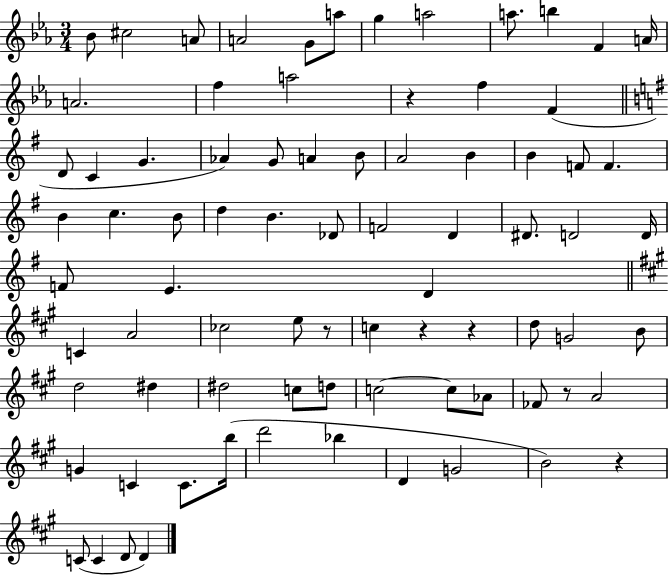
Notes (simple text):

Bb4/e C#5/h A4/e A4/h G4/e A5/e G5/q A5/h A5/e. B5/q F4/q A4/s A4/h. F5/q A5/h R/q F5/q F4/q D4/e C4/q G4/q. Ab4/q G4/e A4/q B4/e A4/h B4/q B4/q F4/e F4/q. B4/q C5/q. B4/e D5/q B4/q. Db4/e F4/h D4/q D#4/e. D4/h D4/s F4/e E4/q. D4/q C4/q A4/h Cb5/h E5/e R/e C5/q R/q R/q D5/e G4/h B4/e D5/h D#5/q D#5/h C5/e D5/e C5/h C5/e Ab4/e Fb4/e R/e A4/h G4/q C4/q C4/e. B5/s D6/h Bb5/q D4/q G4/h B4/h R/q C4/e C4/q D4/e D4/q